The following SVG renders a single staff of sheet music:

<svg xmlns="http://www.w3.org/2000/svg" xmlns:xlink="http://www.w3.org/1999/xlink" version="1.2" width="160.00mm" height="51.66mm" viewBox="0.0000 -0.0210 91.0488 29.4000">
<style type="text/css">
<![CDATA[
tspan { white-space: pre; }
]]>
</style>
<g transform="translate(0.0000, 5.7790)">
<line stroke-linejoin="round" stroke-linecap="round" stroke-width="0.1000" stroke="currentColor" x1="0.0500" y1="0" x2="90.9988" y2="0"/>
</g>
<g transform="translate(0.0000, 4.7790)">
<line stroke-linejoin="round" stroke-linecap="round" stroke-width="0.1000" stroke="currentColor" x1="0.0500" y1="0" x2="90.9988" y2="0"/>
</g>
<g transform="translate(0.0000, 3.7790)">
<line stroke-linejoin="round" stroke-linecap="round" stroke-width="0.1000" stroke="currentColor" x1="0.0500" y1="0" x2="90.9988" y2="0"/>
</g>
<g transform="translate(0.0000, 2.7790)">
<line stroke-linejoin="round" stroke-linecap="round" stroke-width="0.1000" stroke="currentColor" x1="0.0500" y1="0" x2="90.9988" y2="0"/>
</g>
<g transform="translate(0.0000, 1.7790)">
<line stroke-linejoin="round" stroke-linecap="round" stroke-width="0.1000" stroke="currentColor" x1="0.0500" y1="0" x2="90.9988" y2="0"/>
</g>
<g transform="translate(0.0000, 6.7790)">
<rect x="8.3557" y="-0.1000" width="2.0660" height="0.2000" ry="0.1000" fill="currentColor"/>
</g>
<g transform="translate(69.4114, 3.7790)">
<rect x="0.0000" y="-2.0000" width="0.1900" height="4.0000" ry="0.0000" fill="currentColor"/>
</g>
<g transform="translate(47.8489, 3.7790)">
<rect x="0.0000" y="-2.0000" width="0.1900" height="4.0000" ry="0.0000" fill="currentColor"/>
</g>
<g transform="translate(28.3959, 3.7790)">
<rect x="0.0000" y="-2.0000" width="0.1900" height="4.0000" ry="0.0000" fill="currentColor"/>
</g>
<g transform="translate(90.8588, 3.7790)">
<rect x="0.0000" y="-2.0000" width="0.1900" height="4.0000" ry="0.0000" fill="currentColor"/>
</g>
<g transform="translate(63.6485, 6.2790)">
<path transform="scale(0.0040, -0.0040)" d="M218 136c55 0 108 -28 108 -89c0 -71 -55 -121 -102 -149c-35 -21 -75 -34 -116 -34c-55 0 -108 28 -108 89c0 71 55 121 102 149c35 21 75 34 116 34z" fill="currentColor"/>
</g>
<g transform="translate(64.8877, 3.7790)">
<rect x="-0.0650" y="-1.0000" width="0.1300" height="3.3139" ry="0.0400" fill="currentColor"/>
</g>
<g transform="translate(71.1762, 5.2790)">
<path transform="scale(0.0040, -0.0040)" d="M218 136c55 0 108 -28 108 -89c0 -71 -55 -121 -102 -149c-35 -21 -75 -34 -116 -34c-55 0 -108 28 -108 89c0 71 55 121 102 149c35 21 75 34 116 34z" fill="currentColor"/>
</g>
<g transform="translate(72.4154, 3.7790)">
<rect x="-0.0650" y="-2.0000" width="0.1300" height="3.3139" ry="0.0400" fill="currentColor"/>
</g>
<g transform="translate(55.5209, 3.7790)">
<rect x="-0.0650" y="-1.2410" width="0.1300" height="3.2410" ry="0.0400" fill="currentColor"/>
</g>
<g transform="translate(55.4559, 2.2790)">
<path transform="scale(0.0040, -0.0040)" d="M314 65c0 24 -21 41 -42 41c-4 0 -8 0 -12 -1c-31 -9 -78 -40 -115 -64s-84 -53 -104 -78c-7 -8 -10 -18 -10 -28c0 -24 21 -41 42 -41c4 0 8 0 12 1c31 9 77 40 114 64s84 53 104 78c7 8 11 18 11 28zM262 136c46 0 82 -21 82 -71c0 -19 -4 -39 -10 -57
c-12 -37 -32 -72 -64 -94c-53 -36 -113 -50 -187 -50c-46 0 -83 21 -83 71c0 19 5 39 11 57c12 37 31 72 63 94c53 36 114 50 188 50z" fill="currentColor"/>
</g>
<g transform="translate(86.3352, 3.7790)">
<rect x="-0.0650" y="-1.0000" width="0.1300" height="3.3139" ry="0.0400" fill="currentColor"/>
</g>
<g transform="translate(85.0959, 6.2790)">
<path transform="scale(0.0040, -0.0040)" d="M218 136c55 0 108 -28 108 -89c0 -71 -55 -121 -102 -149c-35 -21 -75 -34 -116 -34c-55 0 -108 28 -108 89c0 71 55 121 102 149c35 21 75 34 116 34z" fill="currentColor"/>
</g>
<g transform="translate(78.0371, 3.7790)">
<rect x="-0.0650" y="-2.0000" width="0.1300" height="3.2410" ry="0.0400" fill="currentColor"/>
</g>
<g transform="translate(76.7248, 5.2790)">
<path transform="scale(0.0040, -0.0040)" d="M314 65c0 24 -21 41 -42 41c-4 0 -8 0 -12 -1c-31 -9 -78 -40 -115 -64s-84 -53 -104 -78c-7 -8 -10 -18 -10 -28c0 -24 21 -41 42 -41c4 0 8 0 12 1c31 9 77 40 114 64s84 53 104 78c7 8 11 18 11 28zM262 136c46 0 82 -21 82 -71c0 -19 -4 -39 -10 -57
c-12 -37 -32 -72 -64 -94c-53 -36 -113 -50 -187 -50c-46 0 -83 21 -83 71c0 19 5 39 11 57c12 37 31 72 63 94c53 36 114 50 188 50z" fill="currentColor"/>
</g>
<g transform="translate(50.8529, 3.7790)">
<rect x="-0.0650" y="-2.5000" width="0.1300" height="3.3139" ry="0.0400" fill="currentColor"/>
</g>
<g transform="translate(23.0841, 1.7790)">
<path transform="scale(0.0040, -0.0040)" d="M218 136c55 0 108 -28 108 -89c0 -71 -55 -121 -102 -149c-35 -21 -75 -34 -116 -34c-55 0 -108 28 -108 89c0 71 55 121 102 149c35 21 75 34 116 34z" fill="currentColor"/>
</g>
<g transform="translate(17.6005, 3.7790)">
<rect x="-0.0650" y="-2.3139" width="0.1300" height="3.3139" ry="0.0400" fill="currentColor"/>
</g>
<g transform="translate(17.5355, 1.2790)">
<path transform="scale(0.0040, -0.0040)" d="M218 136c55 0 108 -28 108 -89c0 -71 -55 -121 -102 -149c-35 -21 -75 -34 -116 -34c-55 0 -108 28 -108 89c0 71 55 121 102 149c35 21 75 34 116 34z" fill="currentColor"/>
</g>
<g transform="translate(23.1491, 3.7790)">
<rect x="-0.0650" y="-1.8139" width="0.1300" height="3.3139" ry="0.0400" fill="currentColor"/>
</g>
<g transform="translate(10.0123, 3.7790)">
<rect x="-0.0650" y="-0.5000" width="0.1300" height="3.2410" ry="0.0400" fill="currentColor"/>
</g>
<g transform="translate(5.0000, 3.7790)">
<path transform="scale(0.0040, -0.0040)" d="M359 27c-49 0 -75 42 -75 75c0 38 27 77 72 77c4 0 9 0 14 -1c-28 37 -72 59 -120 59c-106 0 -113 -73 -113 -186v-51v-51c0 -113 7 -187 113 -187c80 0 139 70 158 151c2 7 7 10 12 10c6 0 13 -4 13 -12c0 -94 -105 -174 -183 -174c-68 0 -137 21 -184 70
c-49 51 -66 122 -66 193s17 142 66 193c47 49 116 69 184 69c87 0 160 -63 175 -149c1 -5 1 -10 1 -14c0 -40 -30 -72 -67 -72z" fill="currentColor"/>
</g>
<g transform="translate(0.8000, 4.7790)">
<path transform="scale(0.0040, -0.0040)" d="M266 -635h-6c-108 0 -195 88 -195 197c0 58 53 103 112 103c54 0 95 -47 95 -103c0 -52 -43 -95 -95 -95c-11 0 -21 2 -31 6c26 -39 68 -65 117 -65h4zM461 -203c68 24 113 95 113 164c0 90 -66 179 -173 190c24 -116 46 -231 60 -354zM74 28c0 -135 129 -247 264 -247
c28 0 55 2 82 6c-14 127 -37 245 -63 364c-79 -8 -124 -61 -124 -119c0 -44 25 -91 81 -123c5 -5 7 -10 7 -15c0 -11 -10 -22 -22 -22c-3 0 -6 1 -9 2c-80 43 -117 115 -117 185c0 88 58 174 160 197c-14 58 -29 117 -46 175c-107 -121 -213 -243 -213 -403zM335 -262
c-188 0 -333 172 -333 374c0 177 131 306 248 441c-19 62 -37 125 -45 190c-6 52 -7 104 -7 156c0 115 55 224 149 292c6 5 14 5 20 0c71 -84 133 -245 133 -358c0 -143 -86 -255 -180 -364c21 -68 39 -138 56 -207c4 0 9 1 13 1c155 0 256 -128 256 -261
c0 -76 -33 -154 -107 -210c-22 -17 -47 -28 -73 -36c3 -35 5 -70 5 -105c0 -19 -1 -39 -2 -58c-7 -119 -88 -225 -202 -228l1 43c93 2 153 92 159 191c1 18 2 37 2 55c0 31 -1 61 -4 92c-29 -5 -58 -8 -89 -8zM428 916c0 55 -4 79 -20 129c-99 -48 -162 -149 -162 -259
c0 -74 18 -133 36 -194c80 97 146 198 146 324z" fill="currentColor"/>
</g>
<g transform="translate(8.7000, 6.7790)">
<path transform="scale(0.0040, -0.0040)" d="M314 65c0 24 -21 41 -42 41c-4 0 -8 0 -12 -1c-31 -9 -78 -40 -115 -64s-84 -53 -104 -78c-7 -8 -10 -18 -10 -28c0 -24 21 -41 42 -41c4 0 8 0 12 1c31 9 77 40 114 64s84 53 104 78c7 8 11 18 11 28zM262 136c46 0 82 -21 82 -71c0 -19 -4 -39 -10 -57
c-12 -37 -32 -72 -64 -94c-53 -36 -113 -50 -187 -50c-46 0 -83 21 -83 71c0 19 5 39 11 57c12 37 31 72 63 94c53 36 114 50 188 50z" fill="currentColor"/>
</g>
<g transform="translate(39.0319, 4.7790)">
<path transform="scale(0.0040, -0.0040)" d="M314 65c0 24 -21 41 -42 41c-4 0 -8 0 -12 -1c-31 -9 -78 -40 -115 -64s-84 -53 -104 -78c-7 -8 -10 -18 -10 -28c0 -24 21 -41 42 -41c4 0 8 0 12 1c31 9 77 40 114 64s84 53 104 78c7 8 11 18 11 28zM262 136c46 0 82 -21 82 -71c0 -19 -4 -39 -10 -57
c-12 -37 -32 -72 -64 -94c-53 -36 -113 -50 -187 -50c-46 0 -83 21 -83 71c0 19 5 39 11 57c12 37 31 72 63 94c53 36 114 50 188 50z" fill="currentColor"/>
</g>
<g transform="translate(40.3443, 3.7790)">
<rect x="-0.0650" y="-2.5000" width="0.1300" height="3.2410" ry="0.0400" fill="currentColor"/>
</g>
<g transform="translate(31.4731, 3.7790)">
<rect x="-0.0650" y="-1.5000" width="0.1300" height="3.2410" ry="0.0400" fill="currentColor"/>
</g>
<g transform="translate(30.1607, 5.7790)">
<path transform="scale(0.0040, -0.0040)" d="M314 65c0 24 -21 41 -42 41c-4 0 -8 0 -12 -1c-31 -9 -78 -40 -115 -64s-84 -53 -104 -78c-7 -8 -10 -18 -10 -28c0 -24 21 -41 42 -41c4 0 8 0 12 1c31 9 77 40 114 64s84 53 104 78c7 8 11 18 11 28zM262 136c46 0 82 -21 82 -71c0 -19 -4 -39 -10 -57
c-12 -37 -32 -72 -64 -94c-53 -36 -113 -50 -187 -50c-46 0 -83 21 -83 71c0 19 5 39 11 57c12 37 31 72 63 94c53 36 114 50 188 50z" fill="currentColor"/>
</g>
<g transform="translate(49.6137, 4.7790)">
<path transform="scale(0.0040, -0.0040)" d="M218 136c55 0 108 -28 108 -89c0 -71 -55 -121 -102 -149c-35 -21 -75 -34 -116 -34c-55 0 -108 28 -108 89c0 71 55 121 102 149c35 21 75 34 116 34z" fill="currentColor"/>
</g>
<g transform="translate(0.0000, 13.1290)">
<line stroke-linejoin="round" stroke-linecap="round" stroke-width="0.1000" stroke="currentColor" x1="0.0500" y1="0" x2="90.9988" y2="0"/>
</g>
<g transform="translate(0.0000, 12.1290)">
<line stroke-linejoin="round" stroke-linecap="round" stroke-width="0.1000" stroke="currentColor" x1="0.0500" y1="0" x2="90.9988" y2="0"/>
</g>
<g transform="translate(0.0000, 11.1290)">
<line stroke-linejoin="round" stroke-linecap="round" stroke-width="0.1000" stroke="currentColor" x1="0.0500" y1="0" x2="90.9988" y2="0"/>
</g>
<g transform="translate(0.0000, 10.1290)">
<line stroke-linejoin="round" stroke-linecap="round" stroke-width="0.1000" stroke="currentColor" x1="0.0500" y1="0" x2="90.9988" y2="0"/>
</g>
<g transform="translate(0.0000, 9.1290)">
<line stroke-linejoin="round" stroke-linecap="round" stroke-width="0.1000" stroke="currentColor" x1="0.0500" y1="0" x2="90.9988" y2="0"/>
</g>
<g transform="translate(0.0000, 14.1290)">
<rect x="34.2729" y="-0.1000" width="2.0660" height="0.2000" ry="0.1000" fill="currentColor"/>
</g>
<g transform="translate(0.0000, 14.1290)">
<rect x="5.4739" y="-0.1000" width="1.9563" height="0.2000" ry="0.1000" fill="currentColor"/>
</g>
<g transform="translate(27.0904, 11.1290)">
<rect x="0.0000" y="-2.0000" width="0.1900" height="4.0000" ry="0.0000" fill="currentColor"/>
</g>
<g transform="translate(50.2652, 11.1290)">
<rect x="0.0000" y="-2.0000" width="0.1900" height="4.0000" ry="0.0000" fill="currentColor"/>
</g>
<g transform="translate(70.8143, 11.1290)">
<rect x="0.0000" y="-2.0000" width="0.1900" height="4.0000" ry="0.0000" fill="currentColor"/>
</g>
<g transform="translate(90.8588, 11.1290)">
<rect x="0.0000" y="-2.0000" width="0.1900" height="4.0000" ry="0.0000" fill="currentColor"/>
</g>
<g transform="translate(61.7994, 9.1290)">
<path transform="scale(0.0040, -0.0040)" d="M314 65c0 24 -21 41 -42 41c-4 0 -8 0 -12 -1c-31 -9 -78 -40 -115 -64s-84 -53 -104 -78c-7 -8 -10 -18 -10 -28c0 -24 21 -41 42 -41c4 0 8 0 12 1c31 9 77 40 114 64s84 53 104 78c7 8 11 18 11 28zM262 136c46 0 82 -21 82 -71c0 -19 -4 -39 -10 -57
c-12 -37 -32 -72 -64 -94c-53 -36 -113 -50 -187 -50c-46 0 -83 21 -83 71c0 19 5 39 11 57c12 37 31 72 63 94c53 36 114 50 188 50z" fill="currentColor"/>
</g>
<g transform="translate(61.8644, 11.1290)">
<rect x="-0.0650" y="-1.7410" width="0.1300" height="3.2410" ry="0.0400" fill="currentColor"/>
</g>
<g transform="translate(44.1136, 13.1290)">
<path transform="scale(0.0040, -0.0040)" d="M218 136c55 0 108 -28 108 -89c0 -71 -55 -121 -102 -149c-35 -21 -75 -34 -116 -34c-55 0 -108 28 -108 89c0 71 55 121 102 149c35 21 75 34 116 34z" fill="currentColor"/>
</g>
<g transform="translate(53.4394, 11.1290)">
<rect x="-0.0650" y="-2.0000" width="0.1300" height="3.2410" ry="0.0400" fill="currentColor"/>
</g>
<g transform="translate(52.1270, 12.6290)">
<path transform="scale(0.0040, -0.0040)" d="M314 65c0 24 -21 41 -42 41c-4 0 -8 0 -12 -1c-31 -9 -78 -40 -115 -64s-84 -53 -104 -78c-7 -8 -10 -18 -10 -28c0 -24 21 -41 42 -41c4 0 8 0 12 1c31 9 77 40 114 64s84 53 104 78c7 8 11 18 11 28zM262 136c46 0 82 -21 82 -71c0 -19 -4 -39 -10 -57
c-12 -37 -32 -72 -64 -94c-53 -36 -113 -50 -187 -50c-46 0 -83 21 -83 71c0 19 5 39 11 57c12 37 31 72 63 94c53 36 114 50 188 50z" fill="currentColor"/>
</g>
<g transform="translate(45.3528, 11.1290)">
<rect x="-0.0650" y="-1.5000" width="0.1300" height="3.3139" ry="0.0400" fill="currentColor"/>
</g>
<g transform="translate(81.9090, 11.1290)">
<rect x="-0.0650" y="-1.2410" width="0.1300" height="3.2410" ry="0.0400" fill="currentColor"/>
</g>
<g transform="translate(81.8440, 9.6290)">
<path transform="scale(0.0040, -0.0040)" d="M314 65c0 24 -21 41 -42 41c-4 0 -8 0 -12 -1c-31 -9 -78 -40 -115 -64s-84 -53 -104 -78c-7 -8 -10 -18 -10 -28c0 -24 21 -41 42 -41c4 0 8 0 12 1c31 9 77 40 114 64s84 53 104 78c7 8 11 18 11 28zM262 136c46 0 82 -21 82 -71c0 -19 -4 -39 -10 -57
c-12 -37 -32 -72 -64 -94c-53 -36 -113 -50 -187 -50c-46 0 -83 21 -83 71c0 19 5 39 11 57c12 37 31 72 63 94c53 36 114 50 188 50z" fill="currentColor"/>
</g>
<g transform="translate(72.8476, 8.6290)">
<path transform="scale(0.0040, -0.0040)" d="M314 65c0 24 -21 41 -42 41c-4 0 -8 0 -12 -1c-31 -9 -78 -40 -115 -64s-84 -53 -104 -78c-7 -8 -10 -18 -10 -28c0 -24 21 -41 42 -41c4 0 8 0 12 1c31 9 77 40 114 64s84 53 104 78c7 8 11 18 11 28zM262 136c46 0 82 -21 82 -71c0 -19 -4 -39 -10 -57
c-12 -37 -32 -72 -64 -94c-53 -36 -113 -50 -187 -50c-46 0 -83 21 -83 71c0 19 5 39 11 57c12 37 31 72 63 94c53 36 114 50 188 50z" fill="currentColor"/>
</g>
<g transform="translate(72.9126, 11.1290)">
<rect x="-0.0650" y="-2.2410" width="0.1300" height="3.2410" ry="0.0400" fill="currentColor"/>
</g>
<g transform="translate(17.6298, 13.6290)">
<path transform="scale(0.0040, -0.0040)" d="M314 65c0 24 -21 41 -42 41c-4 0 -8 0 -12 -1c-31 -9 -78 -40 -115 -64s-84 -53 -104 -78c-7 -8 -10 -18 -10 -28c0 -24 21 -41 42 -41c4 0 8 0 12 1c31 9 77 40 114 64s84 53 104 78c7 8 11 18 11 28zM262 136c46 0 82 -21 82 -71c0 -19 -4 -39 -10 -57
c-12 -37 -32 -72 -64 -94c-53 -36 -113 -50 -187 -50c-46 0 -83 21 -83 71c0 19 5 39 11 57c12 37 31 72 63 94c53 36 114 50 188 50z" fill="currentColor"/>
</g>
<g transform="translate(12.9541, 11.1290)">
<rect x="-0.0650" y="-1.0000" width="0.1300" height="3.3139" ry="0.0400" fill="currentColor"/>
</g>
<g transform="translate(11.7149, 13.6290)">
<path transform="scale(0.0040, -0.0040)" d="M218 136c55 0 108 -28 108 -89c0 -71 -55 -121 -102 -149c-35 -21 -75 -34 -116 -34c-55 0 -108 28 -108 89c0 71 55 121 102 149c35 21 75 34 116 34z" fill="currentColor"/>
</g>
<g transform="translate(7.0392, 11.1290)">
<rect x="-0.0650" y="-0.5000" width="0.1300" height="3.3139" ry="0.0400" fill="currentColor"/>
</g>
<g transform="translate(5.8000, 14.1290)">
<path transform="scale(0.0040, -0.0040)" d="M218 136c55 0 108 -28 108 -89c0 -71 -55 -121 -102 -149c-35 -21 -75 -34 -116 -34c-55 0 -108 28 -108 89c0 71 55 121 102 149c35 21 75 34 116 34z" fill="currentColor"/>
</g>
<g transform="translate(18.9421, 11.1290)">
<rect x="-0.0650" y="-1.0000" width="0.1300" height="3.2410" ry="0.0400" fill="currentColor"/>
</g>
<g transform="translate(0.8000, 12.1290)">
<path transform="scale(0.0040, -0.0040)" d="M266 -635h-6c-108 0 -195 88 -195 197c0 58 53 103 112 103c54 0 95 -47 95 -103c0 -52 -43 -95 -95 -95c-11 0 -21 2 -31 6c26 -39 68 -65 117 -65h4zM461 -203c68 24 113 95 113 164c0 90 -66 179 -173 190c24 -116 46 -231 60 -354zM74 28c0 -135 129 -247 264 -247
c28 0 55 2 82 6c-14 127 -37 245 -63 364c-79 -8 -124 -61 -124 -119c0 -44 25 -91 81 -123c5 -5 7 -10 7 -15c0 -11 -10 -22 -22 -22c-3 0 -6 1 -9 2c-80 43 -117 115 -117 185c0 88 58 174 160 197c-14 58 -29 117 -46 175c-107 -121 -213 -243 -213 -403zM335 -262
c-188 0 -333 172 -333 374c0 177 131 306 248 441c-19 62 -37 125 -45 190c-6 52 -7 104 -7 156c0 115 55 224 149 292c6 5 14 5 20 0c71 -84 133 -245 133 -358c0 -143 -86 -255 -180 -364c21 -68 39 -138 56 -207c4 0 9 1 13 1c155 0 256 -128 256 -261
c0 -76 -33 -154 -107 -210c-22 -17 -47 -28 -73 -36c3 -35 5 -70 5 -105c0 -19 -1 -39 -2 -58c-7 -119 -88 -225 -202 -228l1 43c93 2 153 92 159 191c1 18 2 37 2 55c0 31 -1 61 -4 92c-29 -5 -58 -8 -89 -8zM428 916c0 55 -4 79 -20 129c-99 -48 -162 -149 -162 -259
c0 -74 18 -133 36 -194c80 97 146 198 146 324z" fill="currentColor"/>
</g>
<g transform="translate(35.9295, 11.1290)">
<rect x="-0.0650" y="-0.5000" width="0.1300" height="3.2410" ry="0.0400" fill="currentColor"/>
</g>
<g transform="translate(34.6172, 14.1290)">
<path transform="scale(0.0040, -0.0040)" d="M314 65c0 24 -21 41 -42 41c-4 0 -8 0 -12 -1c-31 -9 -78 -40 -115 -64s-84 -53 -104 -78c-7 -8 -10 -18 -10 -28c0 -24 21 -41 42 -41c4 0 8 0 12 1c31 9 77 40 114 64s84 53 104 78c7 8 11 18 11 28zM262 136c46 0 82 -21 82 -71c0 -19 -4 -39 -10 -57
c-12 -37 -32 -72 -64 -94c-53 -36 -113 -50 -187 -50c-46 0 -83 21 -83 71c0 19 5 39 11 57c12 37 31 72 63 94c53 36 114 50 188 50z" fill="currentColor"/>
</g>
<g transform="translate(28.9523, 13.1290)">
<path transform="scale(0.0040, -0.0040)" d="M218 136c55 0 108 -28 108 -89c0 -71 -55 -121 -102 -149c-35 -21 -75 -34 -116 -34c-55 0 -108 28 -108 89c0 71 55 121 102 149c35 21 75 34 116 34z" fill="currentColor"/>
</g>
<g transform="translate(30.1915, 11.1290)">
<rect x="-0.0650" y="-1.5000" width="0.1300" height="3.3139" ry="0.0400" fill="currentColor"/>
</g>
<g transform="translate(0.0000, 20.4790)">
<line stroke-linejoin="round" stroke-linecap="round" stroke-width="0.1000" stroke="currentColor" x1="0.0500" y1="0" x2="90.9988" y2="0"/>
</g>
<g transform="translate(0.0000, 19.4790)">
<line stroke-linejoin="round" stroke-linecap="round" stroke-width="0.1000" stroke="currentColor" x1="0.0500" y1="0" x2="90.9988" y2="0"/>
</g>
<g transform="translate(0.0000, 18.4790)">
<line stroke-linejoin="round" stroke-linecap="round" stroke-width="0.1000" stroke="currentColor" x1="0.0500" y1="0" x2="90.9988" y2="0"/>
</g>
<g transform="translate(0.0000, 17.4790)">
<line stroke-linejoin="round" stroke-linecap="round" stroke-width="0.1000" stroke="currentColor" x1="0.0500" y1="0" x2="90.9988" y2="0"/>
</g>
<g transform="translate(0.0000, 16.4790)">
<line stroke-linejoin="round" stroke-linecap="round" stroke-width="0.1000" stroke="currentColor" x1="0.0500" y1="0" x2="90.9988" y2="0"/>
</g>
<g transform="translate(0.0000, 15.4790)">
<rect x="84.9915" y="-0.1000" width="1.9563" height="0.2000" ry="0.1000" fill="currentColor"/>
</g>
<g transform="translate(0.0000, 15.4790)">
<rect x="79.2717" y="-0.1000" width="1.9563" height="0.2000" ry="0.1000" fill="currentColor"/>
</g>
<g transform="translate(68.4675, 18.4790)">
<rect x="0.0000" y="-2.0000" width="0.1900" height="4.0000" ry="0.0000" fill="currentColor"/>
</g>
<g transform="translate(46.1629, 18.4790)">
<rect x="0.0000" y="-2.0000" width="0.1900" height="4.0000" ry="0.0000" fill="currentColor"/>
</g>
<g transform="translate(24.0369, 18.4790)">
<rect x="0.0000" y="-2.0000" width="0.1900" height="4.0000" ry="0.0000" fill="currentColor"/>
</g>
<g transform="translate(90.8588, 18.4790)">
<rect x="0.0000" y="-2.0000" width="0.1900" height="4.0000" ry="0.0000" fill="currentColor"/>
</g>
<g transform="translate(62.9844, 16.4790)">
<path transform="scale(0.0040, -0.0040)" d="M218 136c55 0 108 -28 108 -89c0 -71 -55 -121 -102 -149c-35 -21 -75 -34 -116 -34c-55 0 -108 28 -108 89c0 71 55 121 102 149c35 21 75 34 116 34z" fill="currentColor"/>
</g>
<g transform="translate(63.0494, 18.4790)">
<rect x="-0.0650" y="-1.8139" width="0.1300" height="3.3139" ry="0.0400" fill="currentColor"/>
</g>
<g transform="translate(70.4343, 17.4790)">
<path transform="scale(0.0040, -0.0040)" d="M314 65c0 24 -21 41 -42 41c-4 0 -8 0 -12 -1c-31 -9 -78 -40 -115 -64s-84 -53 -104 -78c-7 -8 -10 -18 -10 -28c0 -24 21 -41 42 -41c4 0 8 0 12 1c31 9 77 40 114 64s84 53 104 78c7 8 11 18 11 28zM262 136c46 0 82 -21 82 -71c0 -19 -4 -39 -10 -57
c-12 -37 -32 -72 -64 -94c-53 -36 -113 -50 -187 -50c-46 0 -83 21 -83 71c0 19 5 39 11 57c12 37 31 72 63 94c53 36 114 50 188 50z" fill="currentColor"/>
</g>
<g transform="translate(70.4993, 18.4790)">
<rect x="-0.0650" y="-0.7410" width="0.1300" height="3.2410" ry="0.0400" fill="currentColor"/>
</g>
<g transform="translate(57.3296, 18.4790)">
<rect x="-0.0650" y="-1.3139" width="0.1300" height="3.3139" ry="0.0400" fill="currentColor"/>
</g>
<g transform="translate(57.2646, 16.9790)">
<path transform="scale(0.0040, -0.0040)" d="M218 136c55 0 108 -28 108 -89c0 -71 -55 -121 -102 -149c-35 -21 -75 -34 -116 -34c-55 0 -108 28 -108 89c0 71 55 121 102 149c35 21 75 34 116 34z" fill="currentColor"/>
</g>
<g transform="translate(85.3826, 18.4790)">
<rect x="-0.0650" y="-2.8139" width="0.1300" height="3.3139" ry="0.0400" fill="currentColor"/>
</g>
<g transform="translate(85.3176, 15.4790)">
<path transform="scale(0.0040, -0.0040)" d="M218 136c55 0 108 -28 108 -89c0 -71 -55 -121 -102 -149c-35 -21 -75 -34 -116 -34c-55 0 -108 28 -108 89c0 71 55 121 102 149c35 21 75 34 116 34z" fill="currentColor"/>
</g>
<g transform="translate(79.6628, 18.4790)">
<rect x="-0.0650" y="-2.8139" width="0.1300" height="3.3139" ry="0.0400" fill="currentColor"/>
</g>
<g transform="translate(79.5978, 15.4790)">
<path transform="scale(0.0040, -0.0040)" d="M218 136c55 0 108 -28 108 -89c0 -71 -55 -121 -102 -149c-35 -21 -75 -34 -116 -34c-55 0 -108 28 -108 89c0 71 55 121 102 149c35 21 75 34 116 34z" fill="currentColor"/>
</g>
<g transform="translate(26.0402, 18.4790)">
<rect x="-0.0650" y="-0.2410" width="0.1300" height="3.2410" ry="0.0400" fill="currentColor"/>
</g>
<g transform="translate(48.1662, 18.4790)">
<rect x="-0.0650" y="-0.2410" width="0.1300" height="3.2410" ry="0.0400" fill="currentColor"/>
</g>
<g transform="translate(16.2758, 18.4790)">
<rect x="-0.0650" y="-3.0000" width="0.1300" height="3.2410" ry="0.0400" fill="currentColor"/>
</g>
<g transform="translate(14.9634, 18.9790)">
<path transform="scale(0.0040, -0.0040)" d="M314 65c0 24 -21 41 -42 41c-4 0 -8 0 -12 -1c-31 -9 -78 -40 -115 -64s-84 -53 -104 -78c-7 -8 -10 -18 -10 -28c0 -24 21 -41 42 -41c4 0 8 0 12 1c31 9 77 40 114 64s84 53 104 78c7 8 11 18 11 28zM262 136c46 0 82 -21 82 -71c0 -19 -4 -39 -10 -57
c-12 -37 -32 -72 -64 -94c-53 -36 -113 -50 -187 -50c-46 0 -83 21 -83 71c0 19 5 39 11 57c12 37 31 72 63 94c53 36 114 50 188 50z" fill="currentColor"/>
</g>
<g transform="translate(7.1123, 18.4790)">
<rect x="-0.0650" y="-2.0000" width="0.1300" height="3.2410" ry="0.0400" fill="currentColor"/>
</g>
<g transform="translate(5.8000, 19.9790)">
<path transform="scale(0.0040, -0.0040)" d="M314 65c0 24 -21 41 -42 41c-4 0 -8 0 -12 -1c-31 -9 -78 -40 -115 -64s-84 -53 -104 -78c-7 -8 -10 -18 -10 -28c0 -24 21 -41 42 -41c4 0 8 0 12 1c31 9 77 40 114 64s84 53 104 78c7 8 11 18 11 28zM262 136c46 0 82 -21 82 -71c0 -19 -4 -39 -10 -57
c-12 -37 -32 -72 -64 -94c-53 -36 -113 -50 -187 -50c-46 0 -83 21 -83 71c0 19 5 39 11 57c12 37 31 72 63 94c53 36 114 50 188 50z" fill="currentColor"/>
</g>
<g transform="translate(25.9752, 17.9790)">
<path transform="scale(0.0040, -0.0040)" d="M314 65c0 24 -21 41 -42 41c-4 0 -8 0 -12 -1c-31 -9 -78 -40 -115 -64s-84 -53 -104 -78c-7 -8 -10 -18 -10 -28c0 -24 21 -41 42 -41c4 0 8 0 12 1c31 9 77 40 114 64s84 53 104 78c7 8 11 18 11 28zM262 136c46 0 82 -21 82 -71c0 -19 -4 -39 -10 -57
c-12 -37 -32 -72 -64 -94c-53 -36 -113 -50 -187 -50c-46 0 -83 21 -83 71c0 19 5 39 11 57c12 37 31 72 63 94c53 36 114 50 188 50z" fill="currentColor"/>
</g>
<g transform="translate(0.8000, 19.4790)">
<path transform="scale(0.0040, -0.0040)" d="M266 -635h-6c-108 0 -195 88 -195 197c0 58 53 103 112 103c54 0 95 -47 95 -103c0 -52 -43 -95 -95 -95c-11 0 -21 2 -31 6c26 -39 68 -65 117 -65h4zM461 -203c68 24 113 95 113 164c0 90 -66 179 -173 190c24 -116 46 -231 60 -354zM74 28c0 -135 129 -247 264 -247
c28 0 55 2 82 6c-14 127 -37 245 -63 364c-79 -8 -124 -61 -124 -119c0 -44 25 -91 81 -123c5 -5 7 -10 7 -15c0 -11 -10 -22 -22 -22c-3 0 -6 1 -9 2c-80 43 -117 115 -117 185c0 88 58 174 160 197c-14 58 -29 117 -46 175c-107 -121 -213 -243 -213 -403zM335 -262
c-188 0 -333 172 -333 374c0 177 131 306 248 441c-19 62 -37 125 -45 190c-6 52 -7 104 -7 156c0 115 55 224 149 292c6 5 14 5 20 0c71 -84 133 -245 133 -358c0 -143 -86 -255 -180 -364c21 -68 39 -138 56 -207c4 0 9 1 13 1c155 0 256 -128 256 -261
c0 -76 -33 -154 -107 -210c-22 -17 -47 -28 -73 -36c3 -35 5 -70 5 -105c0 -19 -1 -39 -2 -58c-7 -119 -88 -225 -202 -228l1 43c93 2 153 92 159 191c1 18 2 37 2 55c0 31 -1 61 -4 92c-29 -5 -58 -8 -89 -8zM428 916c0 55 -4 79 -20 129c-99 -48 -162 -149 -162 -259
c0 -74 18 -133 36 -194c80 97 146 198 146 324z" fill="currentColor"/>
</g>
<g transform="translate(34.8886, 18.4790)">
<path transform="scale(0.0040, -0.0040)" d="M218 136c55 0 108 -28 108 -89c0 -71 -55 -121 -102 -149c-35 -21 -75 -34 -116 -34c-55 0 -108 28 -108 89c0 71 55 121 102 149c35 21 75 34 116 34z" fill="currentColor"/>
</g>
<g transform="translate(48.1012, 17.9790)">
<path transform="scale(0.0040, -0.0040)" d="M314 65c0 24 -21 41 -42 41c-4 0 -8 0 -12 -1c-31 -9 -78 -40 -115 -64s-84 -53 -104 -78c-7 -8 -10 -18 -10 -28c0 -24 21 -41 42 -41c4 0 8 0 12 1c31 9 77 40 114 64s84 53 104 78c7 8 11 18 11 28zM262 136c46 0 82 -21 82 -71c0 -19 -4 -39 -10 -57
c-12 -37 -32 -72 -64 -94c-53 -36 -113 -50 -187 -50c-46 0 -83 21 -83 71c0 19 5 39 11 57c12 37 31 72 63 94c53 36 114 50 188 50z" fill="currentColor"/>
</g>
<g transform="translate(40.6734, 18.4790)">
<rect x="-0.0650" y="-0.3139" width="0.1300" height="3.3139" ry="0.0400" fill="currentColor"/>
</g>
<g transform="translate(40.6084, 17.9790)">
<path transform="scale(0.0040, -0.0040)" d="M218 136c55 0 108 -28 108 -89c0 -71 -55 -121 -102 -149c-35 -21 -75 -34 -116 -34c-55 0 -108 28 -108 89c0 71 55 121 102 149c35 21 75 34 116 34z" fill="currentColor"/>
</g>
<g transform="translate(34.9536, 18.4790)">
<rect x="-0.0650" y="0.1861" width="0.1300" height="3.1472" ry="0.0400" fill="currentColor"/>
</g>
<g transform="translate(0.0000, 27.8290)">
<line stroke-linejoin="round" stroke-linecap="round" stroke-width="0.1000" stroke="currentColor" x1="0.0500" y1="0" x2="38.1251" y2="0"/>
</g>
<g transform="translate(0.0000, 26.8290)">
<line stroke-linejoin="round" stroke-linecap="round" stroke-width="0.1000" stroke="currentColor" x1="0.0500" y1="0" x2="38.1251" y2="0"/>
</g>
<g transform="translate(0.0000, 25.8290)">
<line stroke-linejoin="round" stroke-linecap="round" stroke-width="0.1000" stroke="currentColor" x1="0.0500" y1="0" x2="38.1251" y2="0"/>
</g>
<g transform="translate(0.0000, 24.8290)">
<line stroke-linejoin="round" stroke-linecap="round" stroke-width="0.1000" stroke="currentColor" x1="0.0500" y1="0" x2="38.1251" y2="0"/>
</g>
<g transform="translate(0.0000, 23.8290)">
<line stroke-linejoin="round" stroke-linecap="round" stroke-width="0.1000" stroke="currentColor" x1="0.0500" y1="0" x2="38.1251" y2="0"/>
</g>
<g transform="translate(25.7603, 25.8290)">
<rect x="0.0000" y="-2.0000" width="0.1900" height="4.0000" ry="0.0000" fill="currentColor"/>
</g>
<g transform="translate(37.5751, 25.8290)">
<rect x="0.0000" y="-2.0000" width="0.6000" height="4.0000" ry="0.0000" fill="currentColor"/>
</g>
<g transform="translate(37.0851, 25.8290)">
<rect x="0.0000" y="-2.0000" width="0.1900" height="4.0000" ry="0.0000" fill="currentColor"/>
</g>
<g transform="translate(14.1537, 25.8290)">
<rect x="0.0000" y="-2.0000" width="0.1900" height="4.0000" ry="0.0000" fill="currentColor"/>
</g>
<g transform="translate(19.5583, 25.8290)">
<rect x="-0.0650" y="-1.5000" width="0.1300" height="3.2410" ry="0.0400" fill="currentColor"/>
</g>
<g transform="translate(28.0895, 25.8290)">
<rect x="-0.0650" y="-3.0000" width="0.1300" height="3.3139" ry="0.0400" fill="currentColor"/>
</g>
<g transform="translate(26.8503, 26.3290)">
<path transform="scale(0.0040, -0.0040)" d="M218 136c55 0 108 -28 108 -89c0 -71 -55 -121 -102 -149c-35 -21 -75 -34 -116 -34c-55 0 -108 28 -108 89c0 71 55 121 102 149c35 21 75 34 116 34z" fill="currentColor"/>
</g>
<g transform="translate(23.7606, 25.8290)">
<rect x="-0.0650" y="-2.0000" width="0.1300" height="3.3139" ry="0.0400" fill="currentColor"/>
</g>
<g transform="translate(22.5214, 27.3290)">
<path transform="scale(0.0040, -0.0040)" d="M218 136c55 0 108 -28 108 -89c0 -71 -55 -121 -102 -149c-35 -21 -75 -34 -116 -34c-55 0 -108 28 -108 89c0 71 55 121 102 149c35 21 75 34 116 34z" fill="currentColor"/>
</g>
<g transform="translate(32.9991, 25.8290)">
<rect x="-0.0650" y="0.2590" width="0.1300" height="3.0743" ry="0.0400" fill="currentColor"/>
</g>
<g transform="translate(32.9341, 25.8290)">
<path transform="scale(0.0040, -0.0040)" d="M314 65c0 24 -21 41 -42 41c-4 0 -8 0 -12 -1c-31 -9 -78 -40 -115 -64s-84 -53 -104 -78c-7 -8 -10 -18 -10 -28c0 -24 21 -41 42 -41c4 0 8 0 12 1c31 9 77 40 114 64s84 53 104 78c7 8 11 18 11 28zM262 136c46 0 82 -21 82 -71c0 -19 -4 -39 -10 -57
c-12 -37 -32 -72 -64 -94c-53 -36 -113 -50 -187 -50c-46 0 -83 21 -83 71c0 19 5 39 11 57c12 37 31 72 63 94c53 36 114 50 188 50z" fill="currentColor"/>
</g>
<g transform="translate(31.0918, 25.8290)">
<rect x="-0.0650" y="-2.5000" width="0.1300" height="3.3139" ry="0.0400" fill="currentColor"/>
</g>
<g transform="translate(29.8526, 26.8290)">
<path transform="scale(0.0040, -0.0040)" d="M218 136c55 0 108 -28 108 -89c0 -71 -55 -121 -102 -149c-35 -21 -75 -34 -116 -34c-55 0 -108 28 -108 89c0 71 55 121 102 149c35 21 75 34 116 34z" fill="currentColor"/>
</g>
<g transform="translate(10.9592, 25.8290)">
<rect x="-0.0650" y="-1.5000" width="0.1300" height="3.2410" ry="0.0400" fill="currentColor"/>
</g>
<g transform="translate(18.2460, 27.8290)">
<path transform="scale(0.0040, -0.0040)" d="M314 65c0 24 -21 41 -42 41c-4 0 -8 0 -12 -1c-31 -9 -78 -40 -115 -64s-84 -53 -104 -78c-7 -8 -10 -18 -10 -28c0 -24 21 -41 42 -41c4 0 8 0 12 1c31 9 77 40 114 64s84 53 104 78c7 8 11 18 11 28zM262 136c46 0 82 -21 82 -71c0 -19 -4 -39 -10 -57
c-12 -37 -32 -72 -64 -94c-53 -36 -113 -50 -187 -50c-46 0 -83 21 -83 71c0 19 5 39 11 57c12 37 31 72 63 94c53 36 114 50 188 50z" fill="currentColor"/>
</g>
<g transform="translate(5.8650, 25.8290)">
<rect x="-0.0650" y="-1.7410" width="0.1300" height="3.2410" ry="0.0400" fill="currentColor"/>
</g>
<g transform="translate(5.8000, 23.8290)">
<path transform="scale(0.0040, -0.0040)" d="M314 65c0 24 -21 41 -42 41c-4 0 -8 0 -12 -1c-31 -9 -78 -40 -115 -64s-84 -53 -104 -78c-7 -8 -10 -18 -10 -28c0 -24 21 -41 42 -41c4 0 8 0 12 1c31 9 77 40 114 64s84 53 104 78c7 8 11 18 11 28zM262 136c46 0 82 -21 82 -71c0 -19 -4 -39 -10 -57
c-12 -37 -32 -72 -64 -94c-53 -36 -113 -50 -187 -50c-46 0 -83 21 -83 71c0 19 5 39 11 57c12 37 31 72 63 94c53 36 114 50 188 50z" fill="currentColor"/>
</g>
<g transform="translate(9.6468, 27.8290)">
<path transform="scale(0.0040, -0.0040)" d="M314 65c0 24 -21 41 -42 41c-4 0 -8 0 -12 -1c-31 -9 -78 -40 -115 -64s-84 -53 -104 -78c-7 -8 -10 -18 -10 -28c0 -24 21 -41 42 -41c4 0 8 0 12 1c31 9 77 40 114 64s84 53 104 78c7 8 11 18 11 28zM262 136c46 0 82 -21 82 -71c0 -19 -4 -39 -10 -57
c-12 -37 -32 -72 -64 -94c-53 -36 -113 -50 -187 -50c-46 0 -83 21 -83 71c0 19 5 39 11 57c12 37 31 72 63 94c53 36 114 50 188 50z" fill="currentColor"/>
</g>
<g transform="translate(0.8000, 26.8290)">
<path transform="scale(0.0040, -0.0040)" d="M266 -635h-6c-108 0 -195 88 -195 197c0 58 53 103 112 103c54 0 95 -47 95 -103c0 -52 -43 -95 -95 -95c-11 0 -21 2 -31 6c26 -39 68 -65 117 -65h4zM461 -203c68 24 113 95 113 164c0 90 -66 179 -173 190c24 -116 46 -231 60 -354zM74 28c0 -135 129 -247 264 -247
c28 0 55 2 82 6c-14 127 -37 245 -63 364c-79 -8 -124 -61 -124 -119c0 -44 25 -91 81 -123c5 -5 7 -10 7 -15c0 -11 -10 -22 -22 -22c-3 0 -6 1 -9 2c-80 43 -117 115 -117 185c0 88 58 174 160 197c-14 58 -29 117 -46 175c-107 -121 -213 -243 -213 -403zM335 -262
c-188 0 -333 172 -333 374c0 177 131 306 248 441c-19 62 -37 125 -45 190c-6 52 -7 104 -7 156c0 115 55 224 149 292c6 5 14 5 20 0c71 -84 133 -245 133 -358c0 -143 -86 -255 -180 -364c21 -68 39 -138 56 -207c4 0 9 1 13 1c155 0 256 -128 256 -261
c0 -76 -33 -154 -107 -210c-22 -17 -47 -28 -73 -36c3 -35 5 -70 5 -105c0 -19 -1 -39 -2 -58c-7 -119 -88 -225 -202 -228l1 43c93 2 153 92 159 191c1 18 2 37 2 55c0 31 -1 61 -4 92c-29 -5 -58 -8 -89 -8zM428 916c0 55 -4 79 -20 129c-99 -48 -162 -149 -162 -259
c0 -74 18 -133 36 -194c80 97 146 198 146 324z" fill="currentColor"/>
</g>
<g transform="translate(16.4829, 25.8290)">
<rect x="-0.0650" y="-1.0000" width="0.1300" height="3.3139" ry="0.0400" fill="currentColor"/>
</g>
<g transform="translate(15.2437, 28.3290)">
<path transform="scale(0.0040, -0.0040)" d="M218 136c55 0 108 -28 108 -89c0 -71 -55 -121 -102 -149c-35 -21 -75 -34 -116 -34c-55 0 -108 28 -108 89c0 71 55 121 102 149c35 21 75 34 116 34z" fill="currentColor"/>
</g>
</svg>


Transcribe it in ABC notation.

X:1
T:
M:C
L:1/8
K:C
C4 g2 f2 | E4 G4 | G2 e4 D2 | F2 F4 D2 |
C2 D2 D4 | E2 C4 E2 | F4 f4 | g4 e4 |
F4 A4 | c4 B2 c2 | c4 e2 f2 | d4 a2 a2 |
f4 E4 | D2 E4 F2 | A2 G2 B4 |]